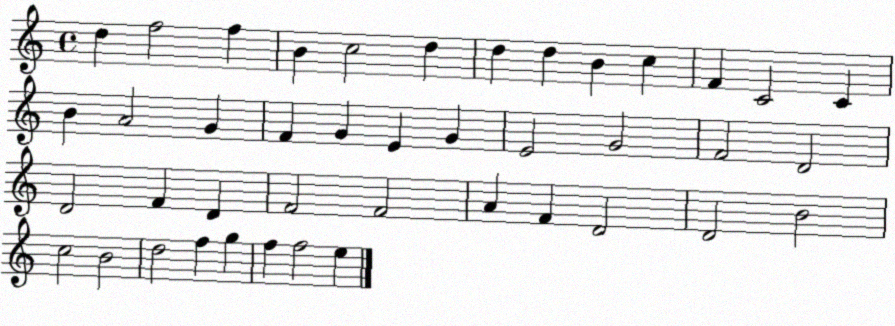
X:1
T:
M:C
L:1/8
K:C
d2 f4 f2 | B2 c4 d2 | d2 d2 B2 c2 | F2 C4 C2 |
B2 A4 G2 | F2 G2 E2 G2 | E4 G4 | F4 D4 |
D4 F2 D2 | F4 F4 | A2 F2 D4 | D4 B4 |
c4 B4 | d4 f2 g2 | f2 f4 e2 |]